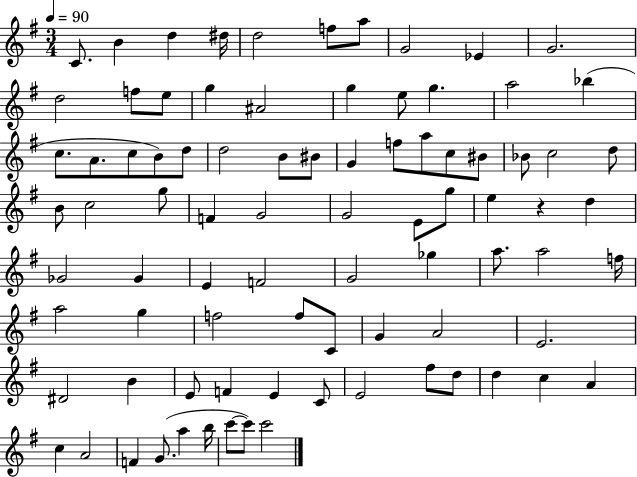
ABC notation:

X:1
T:
M:3/4
L:1/8
Q:1/4=90
K:G
C3/2 B2 d2 ^d/2 | d4 =f a | G4 _E2 | G6 |
d4 =f e | g2 ^A4 | g2 e g3 | a4 (_b2 |
c3/2 A3/2 c B) d | d4 B ^B | G2 =f a c ^B | _B c4 d |
B c4 g | =F2 G4 | G4 E g | e2 z2 d2 |
_G4 _G2 | E2 =F4 | G4 _g2 | a3/2 a4 =f/2 |
a4 g2 | =f4 =f C | G2 A4 | E6 |
^D4 B2 | E =F2 E2 C | E4 f d | d2 c2 A2 |
c2 A4 | =F2 (G3/2 a2 b/2 | c'- c') c'4 |]